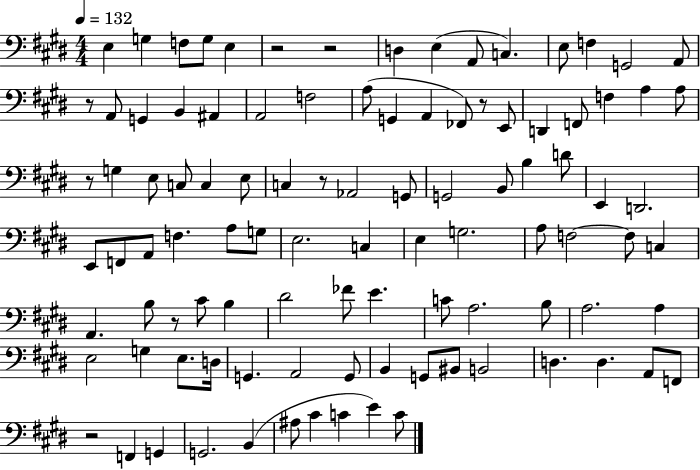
E3/q G3/q F3/e G3/e E3/q R/h R/h D3/q E3/q A2/e C3/q. E3/e F3/q G2/h A2/e R/e A2/e G2/q B2/q A#2/q A2/h F3/h A3/e G2/q A2/q Fb2/e R/e E2/e D2/q F2/e F3/q A3/q A3/e R/e G3/q E3/e C3/e C3/q E3/e C3/q R/e Ab2/h G2/e G2/h B2/e B3/q D4/e E2/q D2/h. E2/e F2/e A2/e F3/q. A3/e G3/e E3/h. C3/q E3/q G3/h. A3/e F3/h F3/e C3/q A2/q. B3/e R/e C#4/e B3/q D#4/h Fb4/e E4/q. C4/e A3/h. B3/e A3/h. A3/q E3/h G3/q E3/e. D3/s G2/q. A2/h G2/e B2/q G2/e B#2/e B2/h D3/q. D3/q. A2/e F2/e R/h F2/q G2/q G2/h. B2/q A#3/e C#4/q C4/q E4/q C4/e